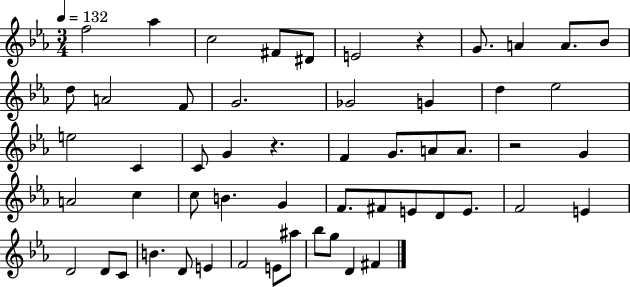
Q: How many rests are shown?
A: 3